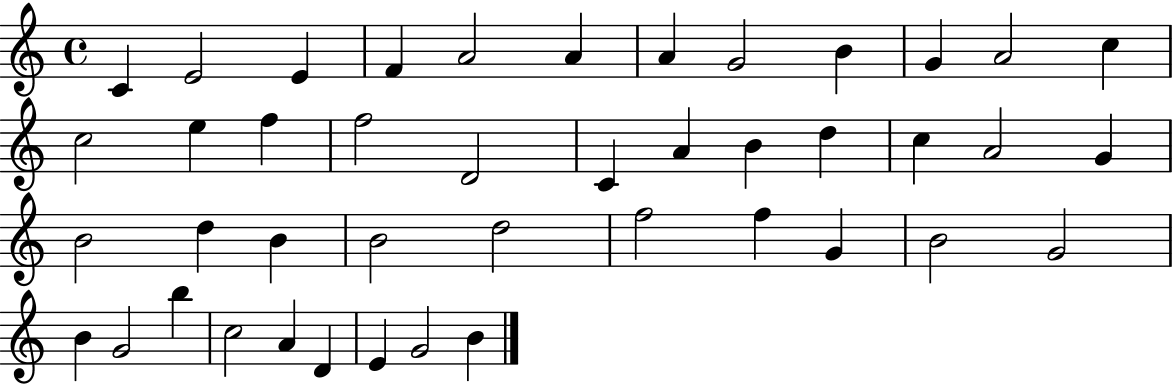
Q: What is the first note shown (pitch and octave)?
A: C4